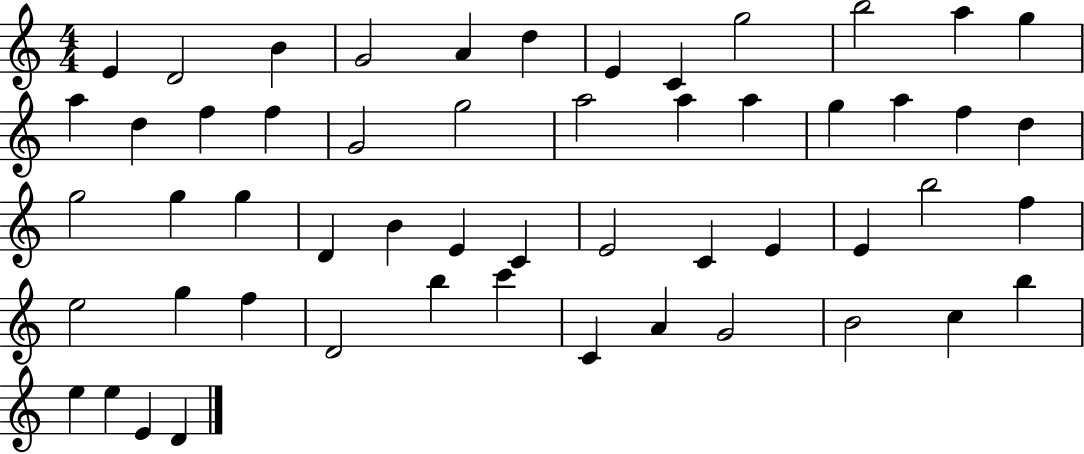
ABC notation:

X:1
T:
M:4/4
L:1/8
K:C
E2 D4 B2 | G4 A2 d2 | E2 C2 g4 | b4 a2 g2 |
a2 d2 f2 f2 | G4 g4 | a4 a2 a2 | g2 a2 f2 d2 |
g4 g2 g2 | D2 B2 E2 C2 | E4 C2 E2 | E2 b4 f2 |
e4 g2 f2 | D4 b2 c'2 | C2 A2 G4 | B4 c2 b2 |
e2 e2 E2 D2 |]